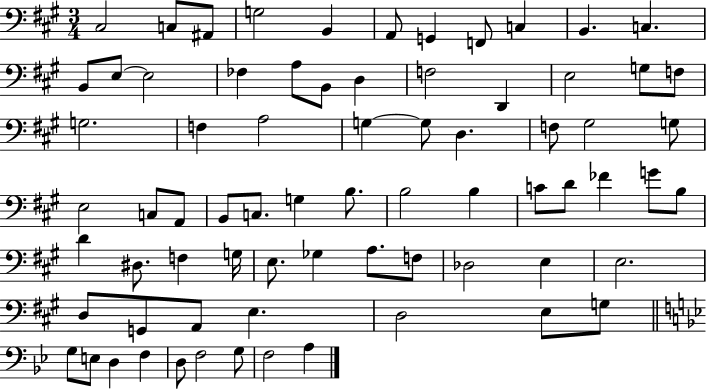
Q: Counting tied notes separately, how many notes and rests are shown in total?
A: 73